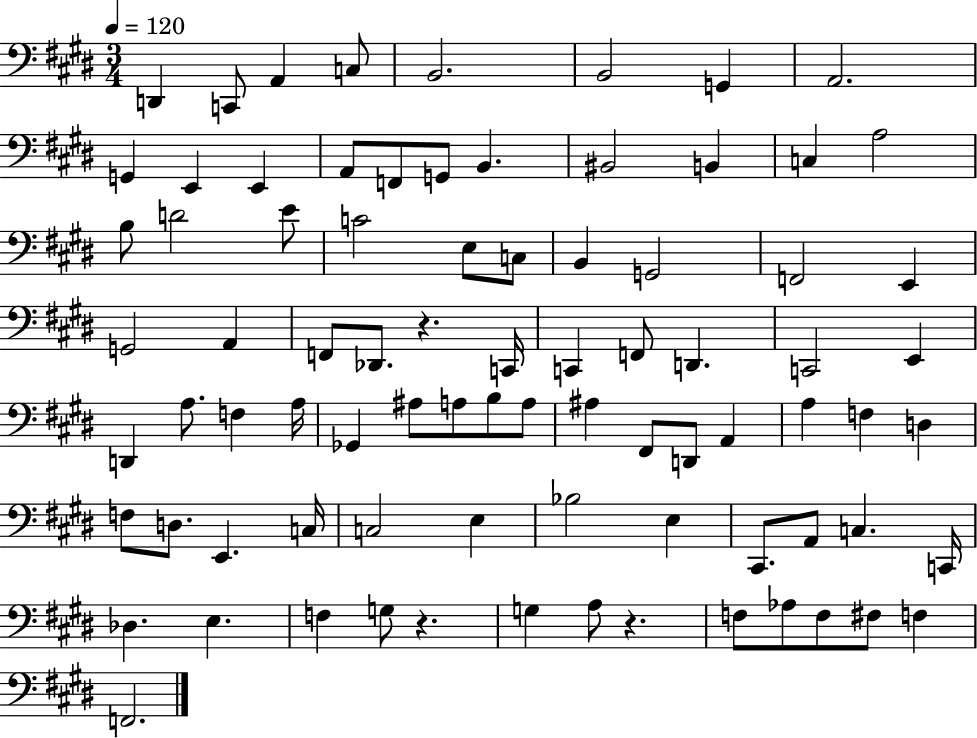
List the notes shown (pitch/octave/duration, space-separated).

D2/q C2/e A2/q C3/e B2/h. B2/h G2/q A2/h. G2/q E2/q E2/q A2/e F2/e G2/e B2/q. B#2/h B2/q C3/q A3/h B3/e D4/h E4/e C4/h E3/e C3/e B2/q G2/h F2/h E2/q G2/h A2/q F2/e Db2/e. R/q. C2/s C2/q F2/e D2/q. C2/h E2/q D2/q A3/e. F3/q A3/s Gb2/q A#3/e A3/e B3/e A3/e A#3/q F#2/e D2/e A2/q A3/q F3/q D3/q F3/e D3/e. E2/q. C3/s C3/h E3/q Bb3/h E3/q C#2/e. A2/e C3/q. C2/s Db3/q. E3/q. F3/q G3/e R/q. G3/q A3/e R/q. F3/e Ab3/e F3/e F#3/e F3/q F2/h.